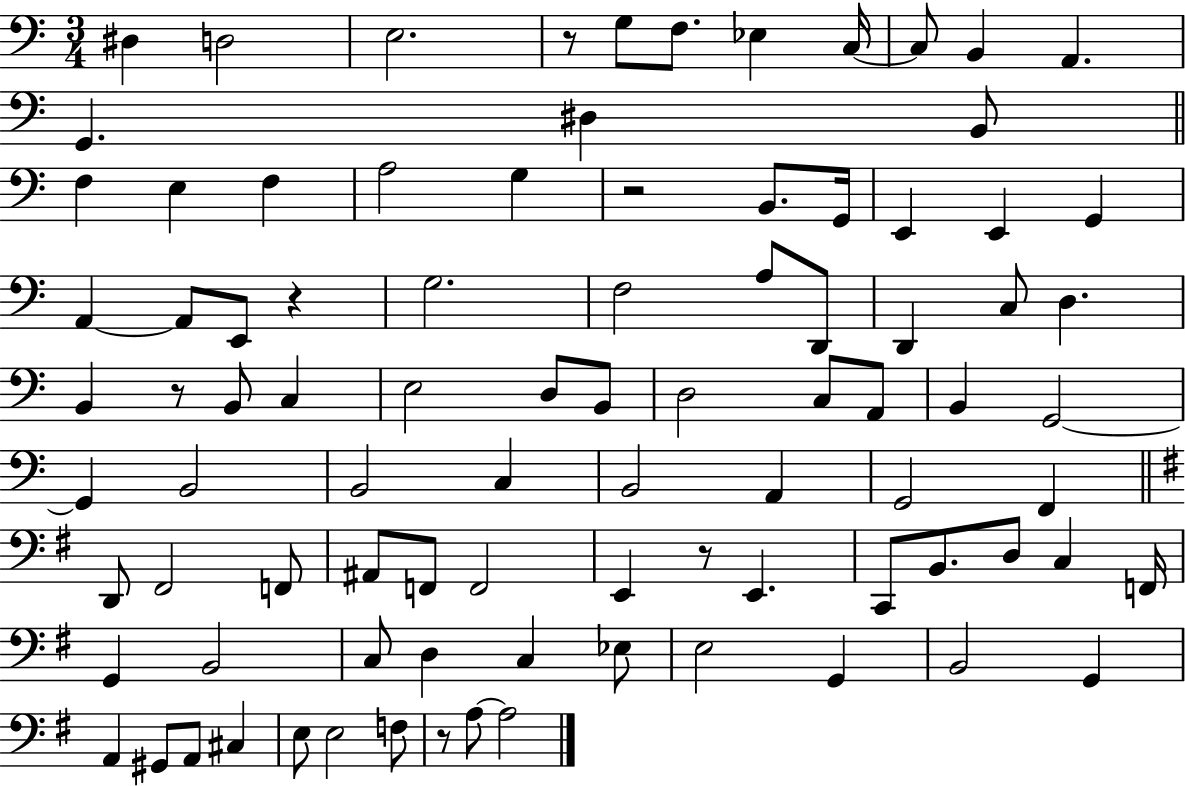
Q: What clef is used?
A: bass